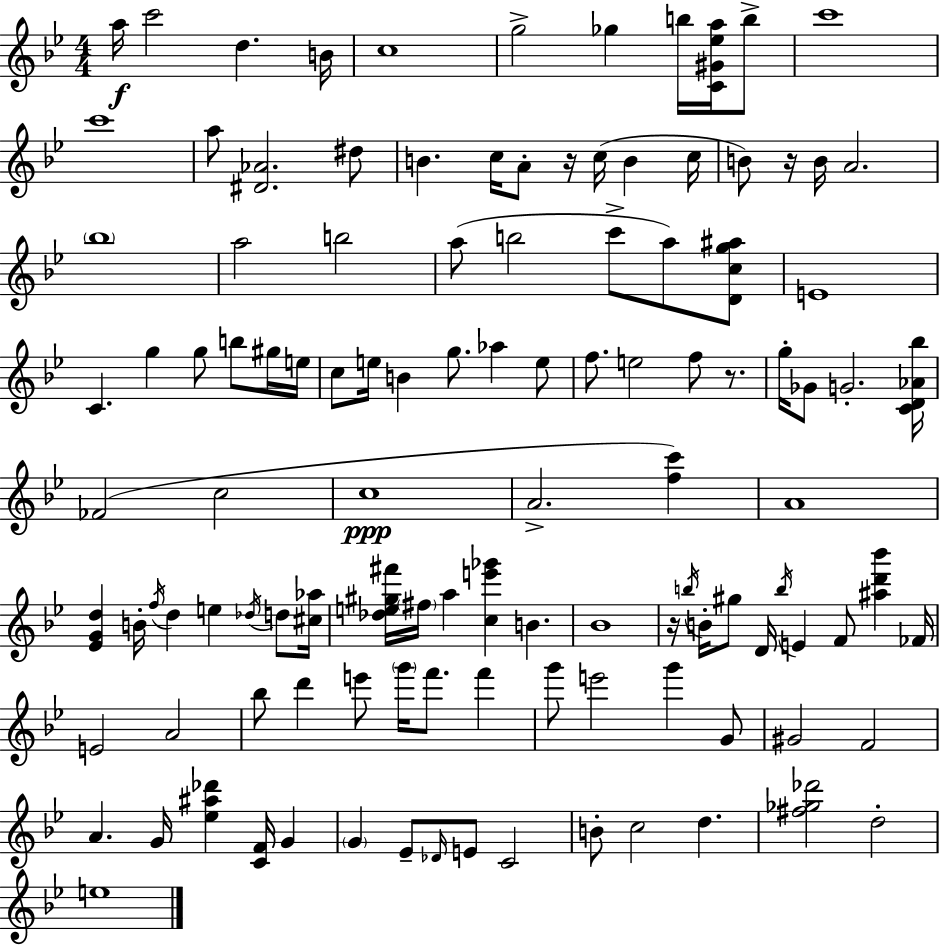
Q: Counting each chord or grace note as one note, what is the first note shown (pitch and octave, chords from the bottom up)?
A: A5